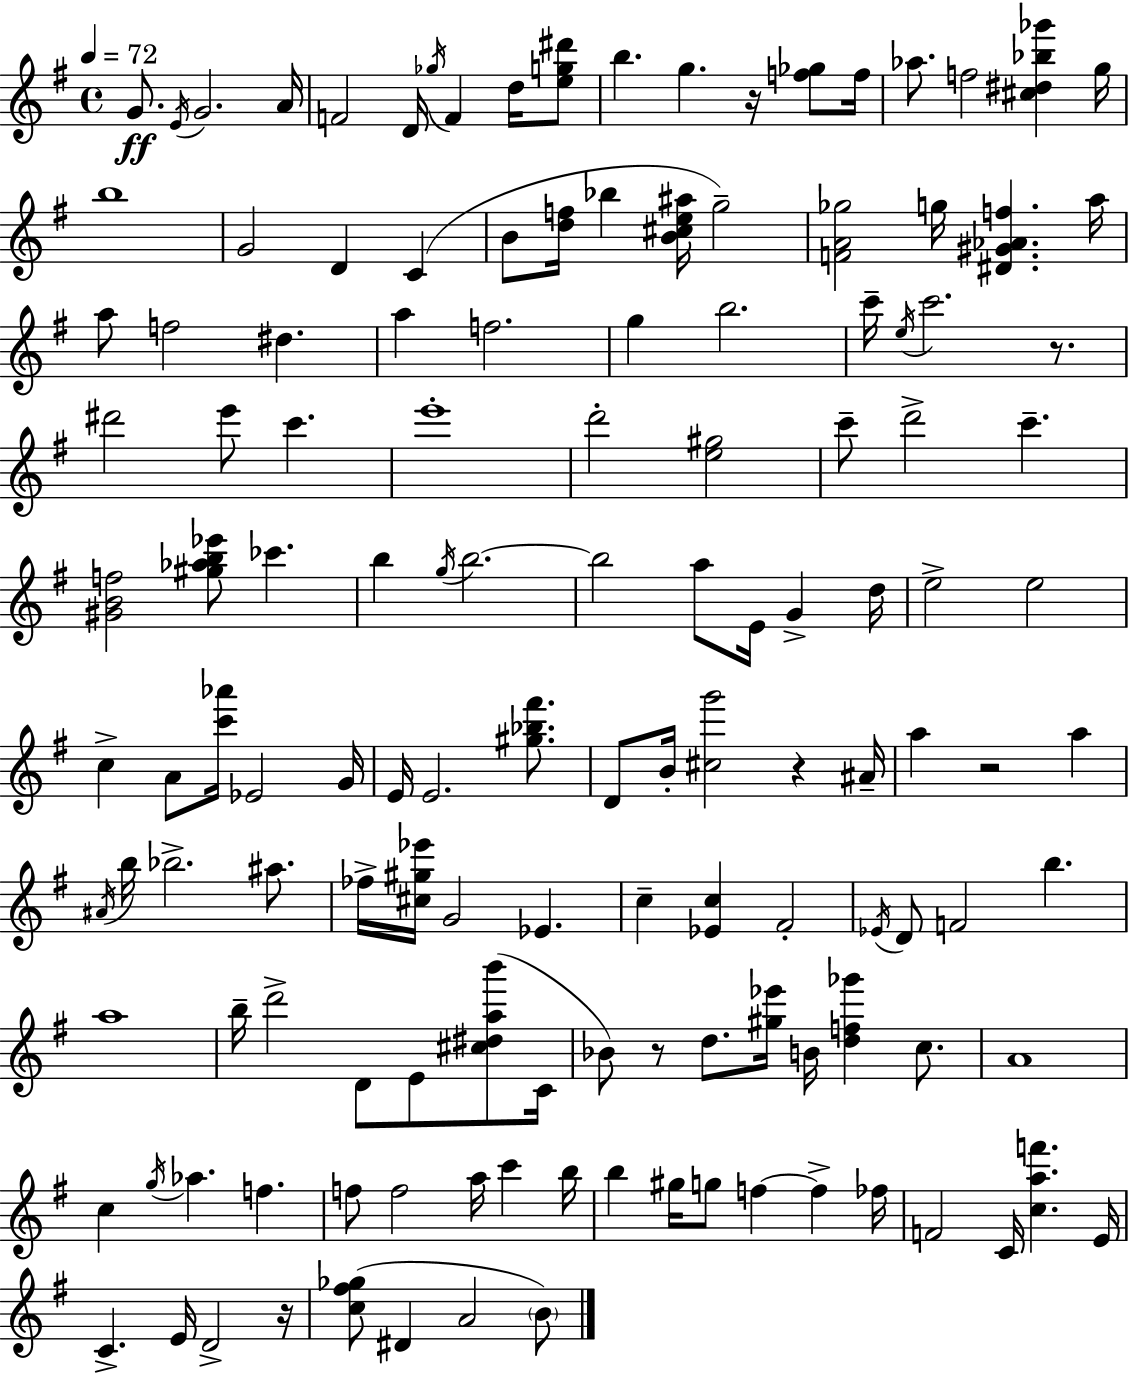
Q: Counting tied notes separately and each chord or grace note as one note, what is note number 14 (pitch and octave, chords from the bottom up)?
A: F5